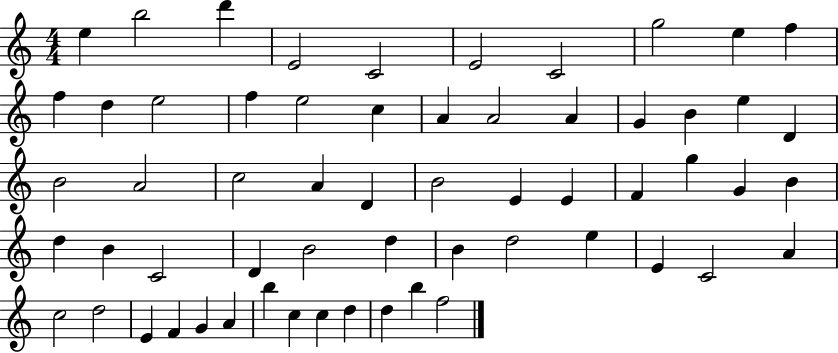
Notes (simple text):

E5/q B5/h D6/q E4/h C4/h E4/h C4/h G5/h E5/q F5/q F5/q D5/q E5/h F5/q E5/h C5/q A4/q A4/h A4/q G4/q B4/q E5/q D4/q B4/h A4/h C5/h A4/q D4/q B4/h E4/q E4/q F4/q G5/q G4/q B4/q D5/q B4/q C4/h D4/q B4/h D5/q B4/q D5/h E5/q E4/q C4/h A4/q C5/h D5/h E4/q F4/q G4/q A4/q B5/q C5/q C5/q D5/q D5/q B5/q F5/h